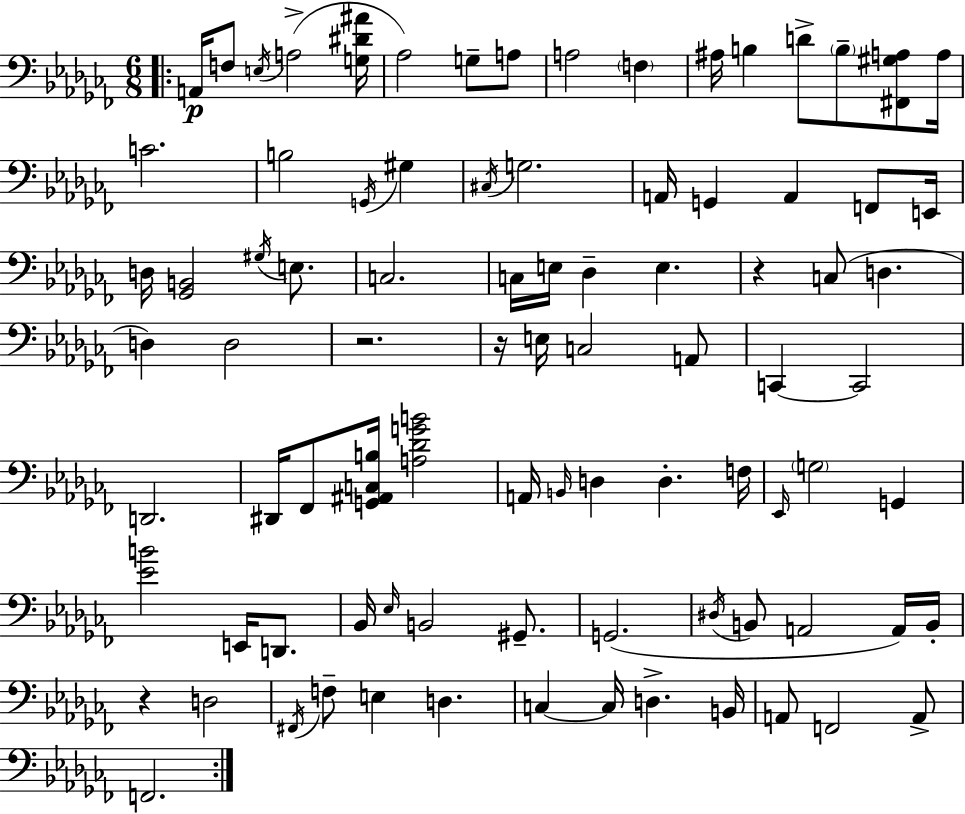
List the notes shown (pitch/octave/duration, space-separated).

A2/s F3/e {E3/s} A3/h [G3,D#4,A#4]/s Ab3/h G3/e A3/e A3/h F3/q A#3/s B3/q D4/e B3/e [F#2,G#3,A3]/e A3/s C4/h. B3/h {G2/s} G#3/q {C#3/s} G3/h. A2/s G2/q A2/q F2/e E2/s D3/s [Gb2,B2]/h {G#3/s} E3/e. C3/h. C3/s E3/s Db3/q E3/q. R/q C3/e D3/q. D3/q D3/h R/h. R/s E3/s C3/h A2/e C2/q C2/h D2/h. D#2/s Fb2/e [G2,A#2,C3,B3]/s [A3,Db4,G4,B4]/h A2/s {B2/s} D3/q D3/q. F3/s {Eb2/s} G3/h G2/q [Eb4,B4]/h E2/s D2/e. Bb2/s {Eb3/s} B2/h G#2/e. G2/h. {D#3/s} B2/e A2/h A2/s B2/s R/q D3/h {F#2/s} F3/e E3/q D3/q. C3/q C3/s D3/q. B2/s A2/e F2/h A2/e F2/h.